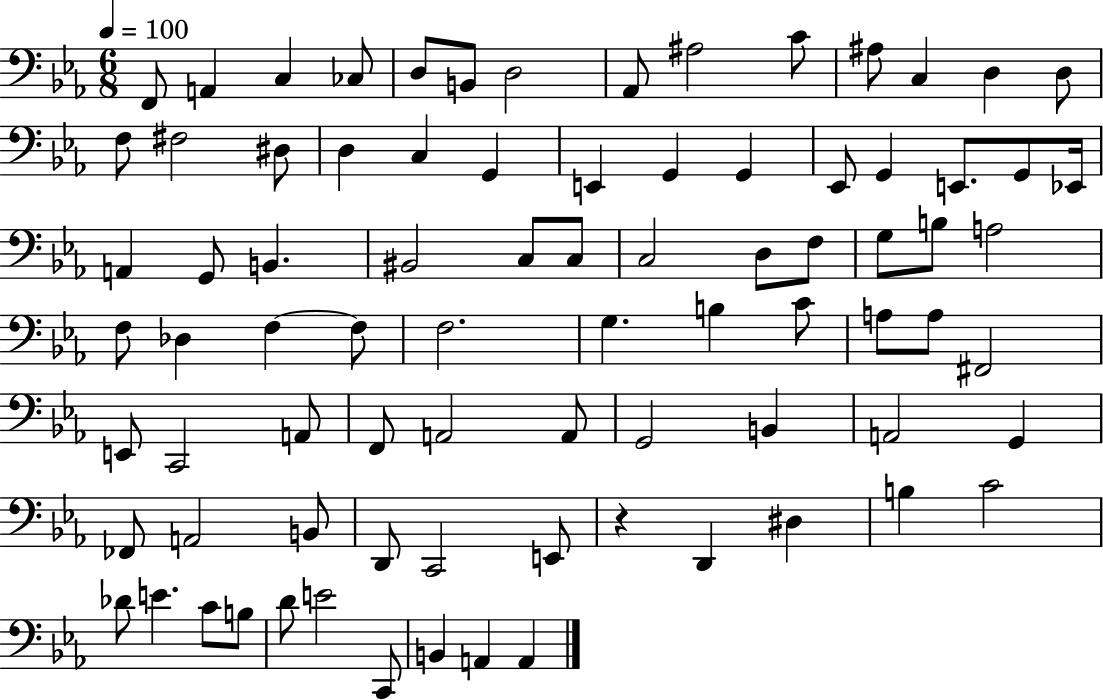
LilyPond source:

{
  \clef bass
  \numericTimeSignature
  \time 6/8
  \key ees \major
  \tempo 4 = 100
  f,8 a,4 c4 ces8 | d8 b,8 d2 | aes,8 ais2 c'8 | ais8 c4 d4 d8 | \break f8 fis2 dis8 | d4 c4 g,4 | e,4 g,4 g,4 | ees,8 g,4 e,8. g,8 ees,16 | \break a,4 g,8 b,4. | bis,2 c8 c8 | c2 d8 f8 | g8 b8 a2 | \break f8 des4 f4~ f8 | f2. | g4. b4 c'8 | a8 a8 fis,2 | \break e,8 c,2 a,8 | f,8 a,2 a,8 | g,2 b,4 | a,2 g,4 | \break fes,8 a,2 b,8 | d,8 c,2 e,8 | r4 d,4 dis4 | b4 c'2 | \break des'8 e'4. c'8 b8 | d'8 e'2 c,8 | b,4 a,4 a,4 | \bar "|."
}